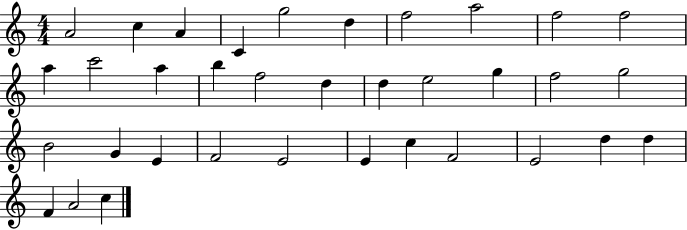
{
  \clef treble
  \numericTimeSignature
  \time 4/4
  \key c \major
  a'2 c''4 a'4 | c'4 g''2 d''4 | f''2 a''2 | f''2 f''2 | \break a''4 c'''2 a''4 | b''4 f''2 d''4 | d''4 e''2 g''4 | f''2 g''2 | \break b'2 g'4 e'4 | f'2 e'2 | e'4 c''4 f'2 | e'2 d''4 d''4 | \break f'4 a'2 c''4 | \bar "|."
}